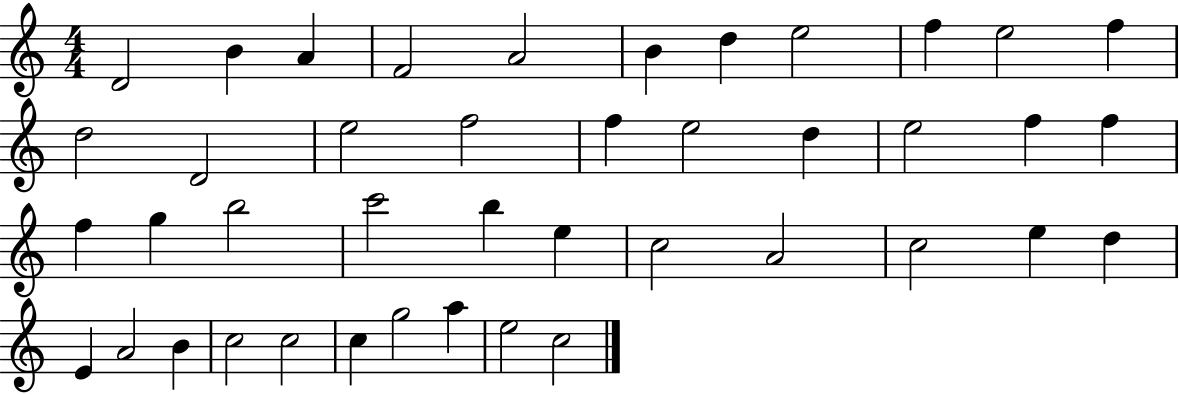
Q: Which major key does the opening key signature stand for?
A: C major